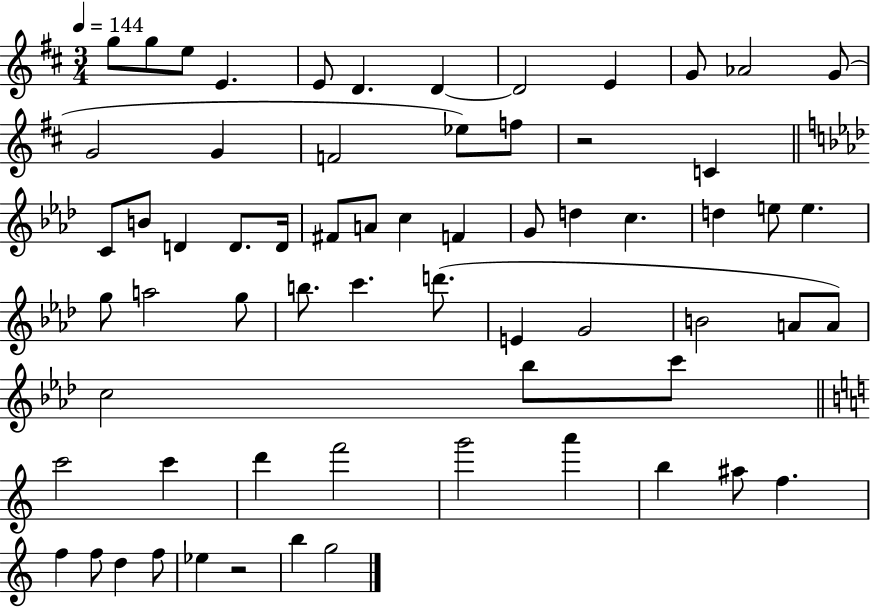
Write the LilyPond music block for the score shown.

{
  \clef treble
  \numericTimeSignature
  \time 3/4
  \key d \major
  \tempo 4 = 144
  g''8 g''8 e''8 e'4. | e'8 d'4. d'4~ | d'2 e'4 | g'8 aes'2 g'8( | \break g'2 g'4 | f'2 ees''8) f''8 | r2 c'4 | \bar "||" \break \key aes \major c'8 b'8 d'4 d'8. d'16 | fis'8 a'8 c''4 f'4 | g'8 d''4 c''4. | d''4 e''8 e''4. | \break g''8 a''2 g''8 | b''8. c'''4. d'''8.( | e'4 g'2 | b'2 a'8 a'8) | \break c''2 bes''8 c'''8 | \bar "||" \break \key a \minor c'''2 c'''4 | d'''4 f'''2 | g'''2 a'''4 | b''4 ais''8 f''4. | \break f''4 f''8 d''4 f''8 | ees''4 r2 | b''4 g''2 | \bar "|."
}